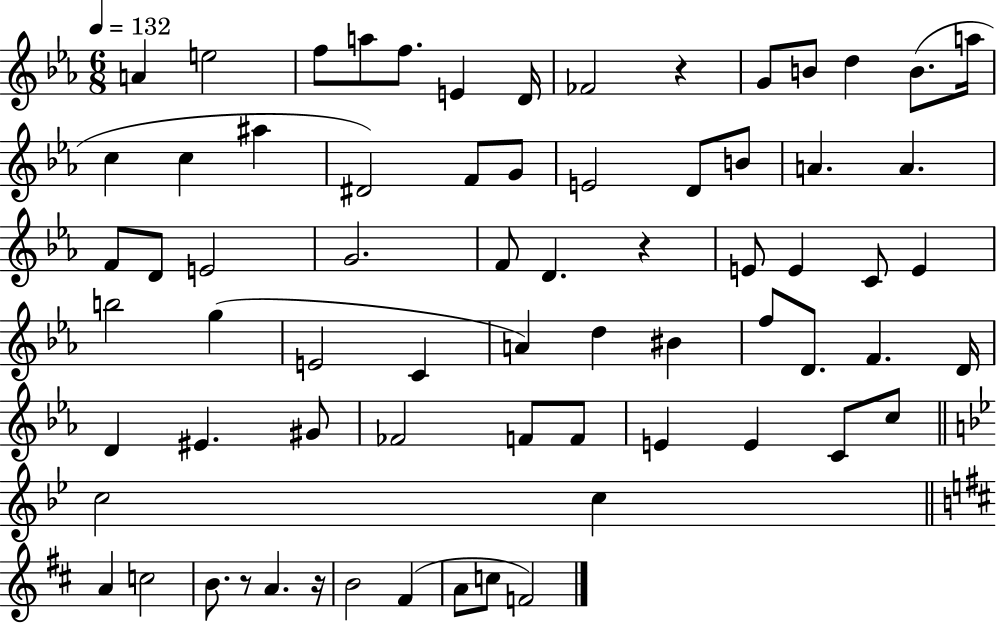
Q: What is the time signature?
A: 6/8